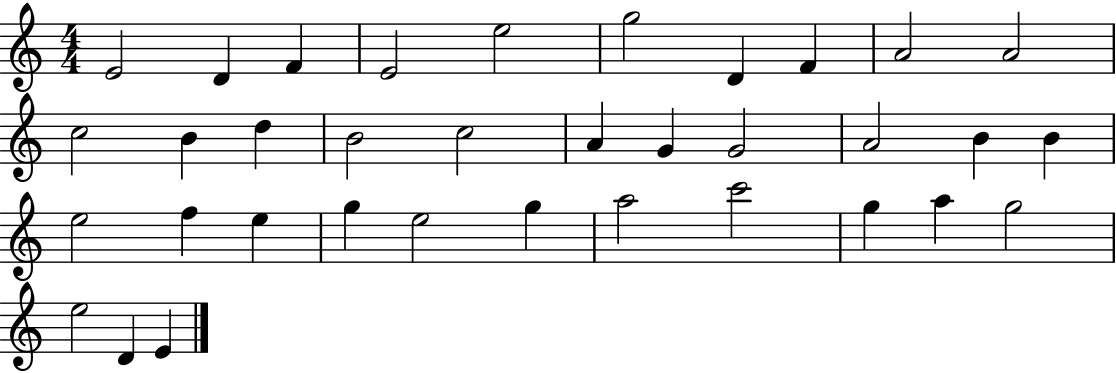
E4/h D4/q F4/q E4/h E5/h G5/h D4/q F4/q A4/h A4/h C5/h B4/q D5/q B4/h C5/h A4/q G4/q G4/h A4/h B4/q B4/q E5/h F5/q E5/q G5/q E5/h G5/q A5/h C6/h G5/q A5/q G5/h E5/h D4/q E4/q